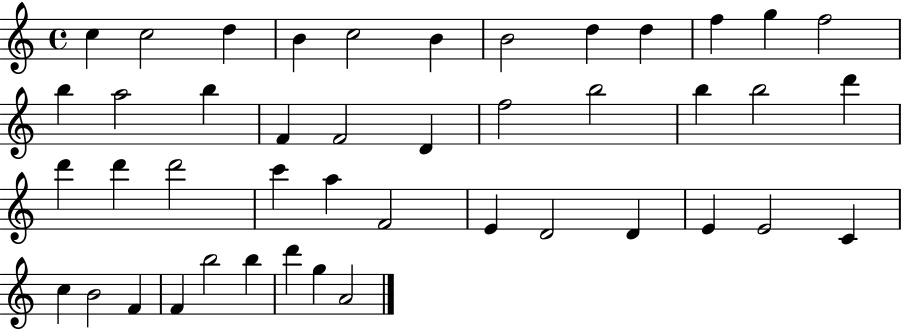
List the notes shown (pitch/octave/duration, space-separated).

C5/q C5/h D5/q B4/q C5/h B4/q B4/h D5/q D5/q F5/q G5/q F5/h B5/q A5/h B5/q F4/q F4/h D4/q F5/h B5/h B5/q B5/h D6/q D6/q D6/q D6/h C6/q A5/q F4/h E4/q D4/h D4/q E4/q E4/h C4/q C5/q B4/h F4/q F4/q B5/h B5/q D6/q G5/q A4/h